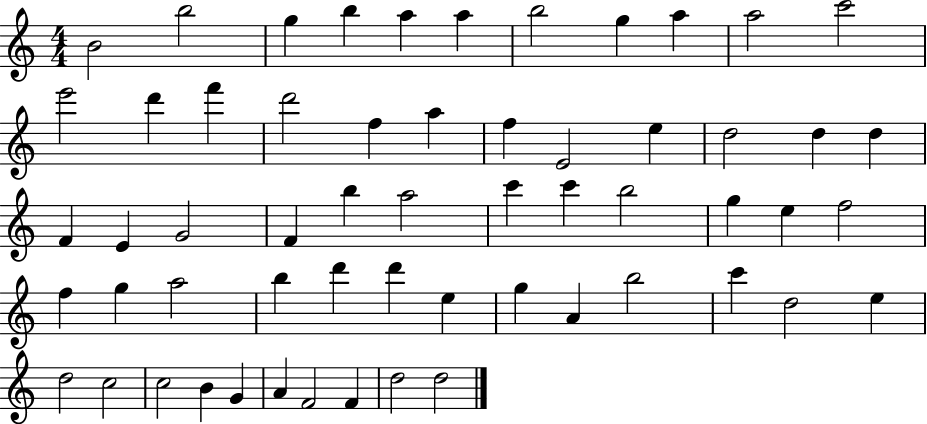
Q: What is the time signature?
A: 4/4